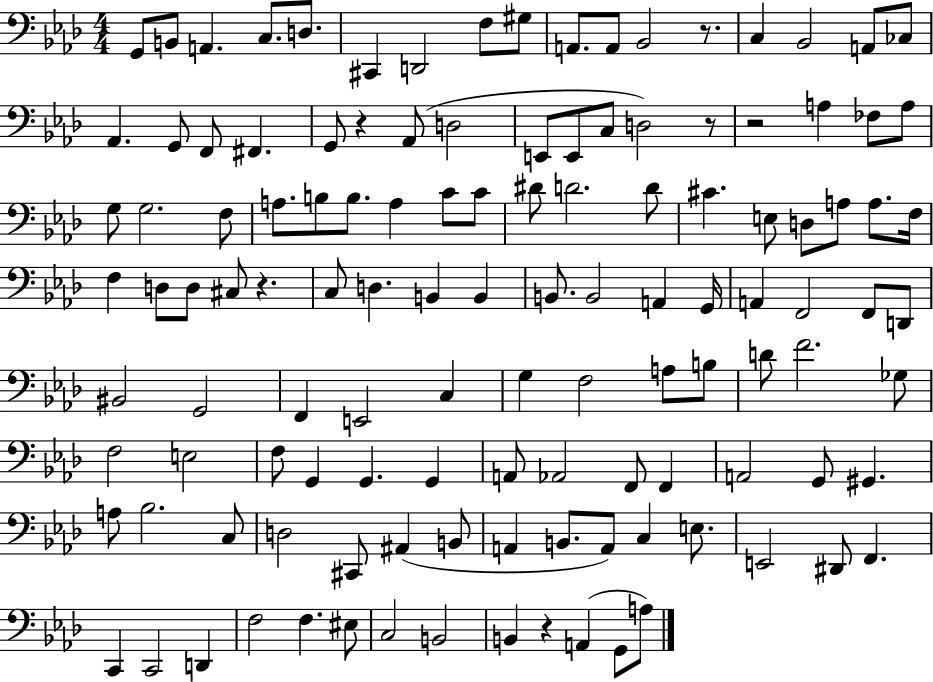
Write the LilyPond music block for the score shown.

{
  \clef bass
  \numericTimeSignature
  \time 4/4
  \key aes \major
  g,8 b,8 a,4. c8. d8. | cis,4 d,2 f8 gis8 | a,8. a,8 bes,2 r8. | c4 bes,2 a,8 ces8 | \break aes,4. g,8 f,8 fis,4. | g,8 r4 aes,8( d2 | e,8 e,8 c8 d2) r8 | r2 a4 fes8 a8 | \break g8 g2. f8 | a8. b8 b8. a4 c'8 c'8 | dis'8 d'2. d'8 | cis'4. e8 d8 a8 a8. f16 | \break f4 d8 d8 cis8 r4. | c8 d4. b,4 b,4 | b,8. b,2 a,4 g,16 | a,4 f,2 f,8 d,8 | \break bis,2 g,2 | f,4 e,2 c4 | g4 f2 a8 b8 | d'8 f'2. ges8 | \break f2 e2 | f8 g,4 g,4. g,4 | a,8 aes,2 f,8 f,4 | a,2 g,8 gis,4. | \break a8 bes2. c8 | d2 cis,8 ais,4( b,8 | a,4 b,8. a,8) c4 e8. | e,2 dis,8 f,4. | \break c,4 c,2 d,4 | f2 f4. eis8 | c2 b,2 | b,4 r4 a,4( g,8 a8) | \break \bar "|."
}